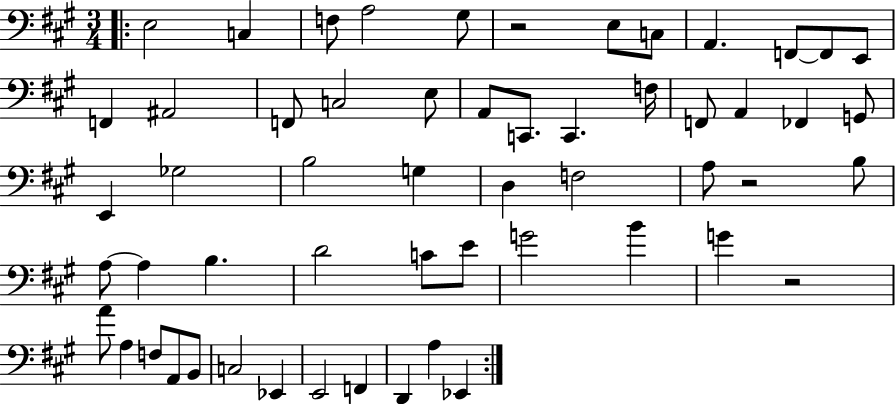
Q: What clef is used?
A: bass